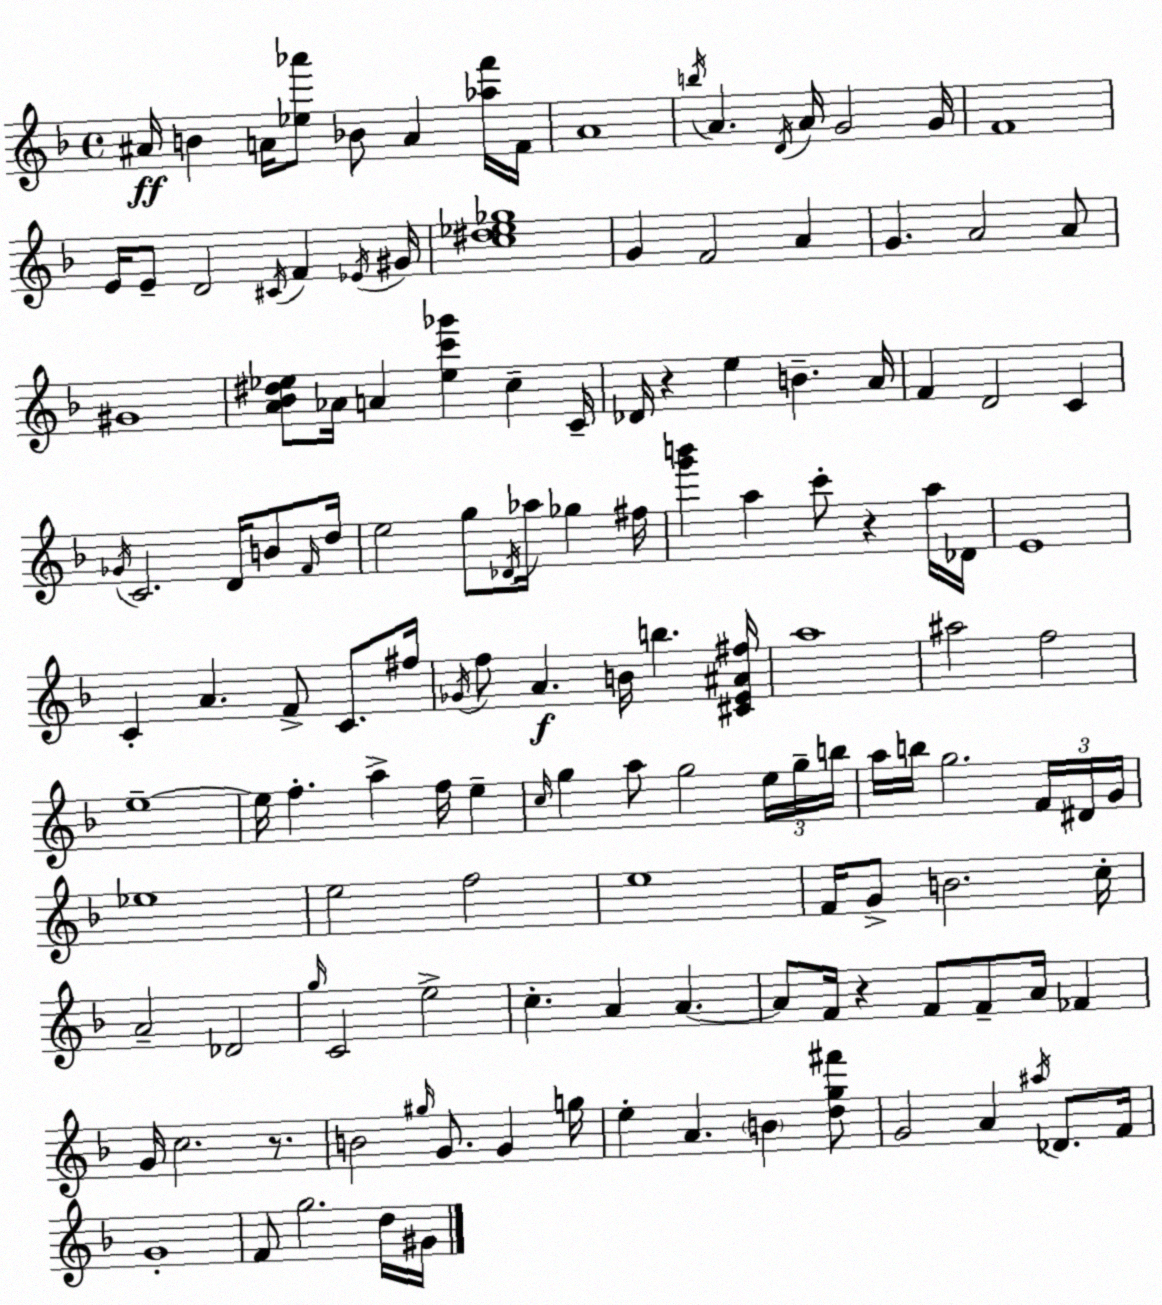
X:1
T:
M:C
L:1/8
K:Dm
!ff!^A/2 =B2 =A/2 [_e_a'] _B =A2 [_af']/2 F/2 | A8 | {/=b/2} A3 {/D/2} A/2 G4 G/2 | F8 |
E/2 !tenuto!E D4 {/^C/2} F2 {/_E/2} ^G/2 | [c^d_e_g]8 | G2 F4 A2 | G3 A4 A |
^G8 | [AB^d_e] _A/2 =A2 [_ec'_g']2 !tenuto!c2 !tenuto!C/2 | _D/2 z2 e2 !tenuto!=B3 A/2 | F2 D4 C2 |
{/_G/2} C6 D/2 =B {F/2} d/2 | e4 g {/_D/2} _a/2 _g2 ^f/2 | [g'=b']2 a2 .c' z2 a/2 _D/2 | E8 |
.C2 A3 !accent!F C3/2 ^f/2 | {/_G/2} f !f!A3 =B/2 =b3 [^CE^A^f]/2 | a8 | ^a4 f4 |
!tenuto!e8- | e/2 .f3 !accent!a2 f/2 !tenuto!e2 | {c/2} g2 a g4 (3e/2 !tenuto!g/2 =b/2 | a/2 =b/2 g6 (3F/2 ^D/2 G/2 |
_e8 | e4 f4 | e8 | F/2 !accent!G =B6 .c/2 |
!tenuto!A4 _D4 | {g/2} C4 !accent!e4 | .c3 A2 A3- | A F/2 z2 F !tenuto!F A/2 _F2 |
G/2 c6 z3/2 | =B4 {^g/2} =G3/2 =G2 =g/2 | .e2 A3 =B2 [dg^f'] | G4 A2 {/^a/2} _D3/2 F/2 |
.G8 | F g6 d/2 ^G/2 |]